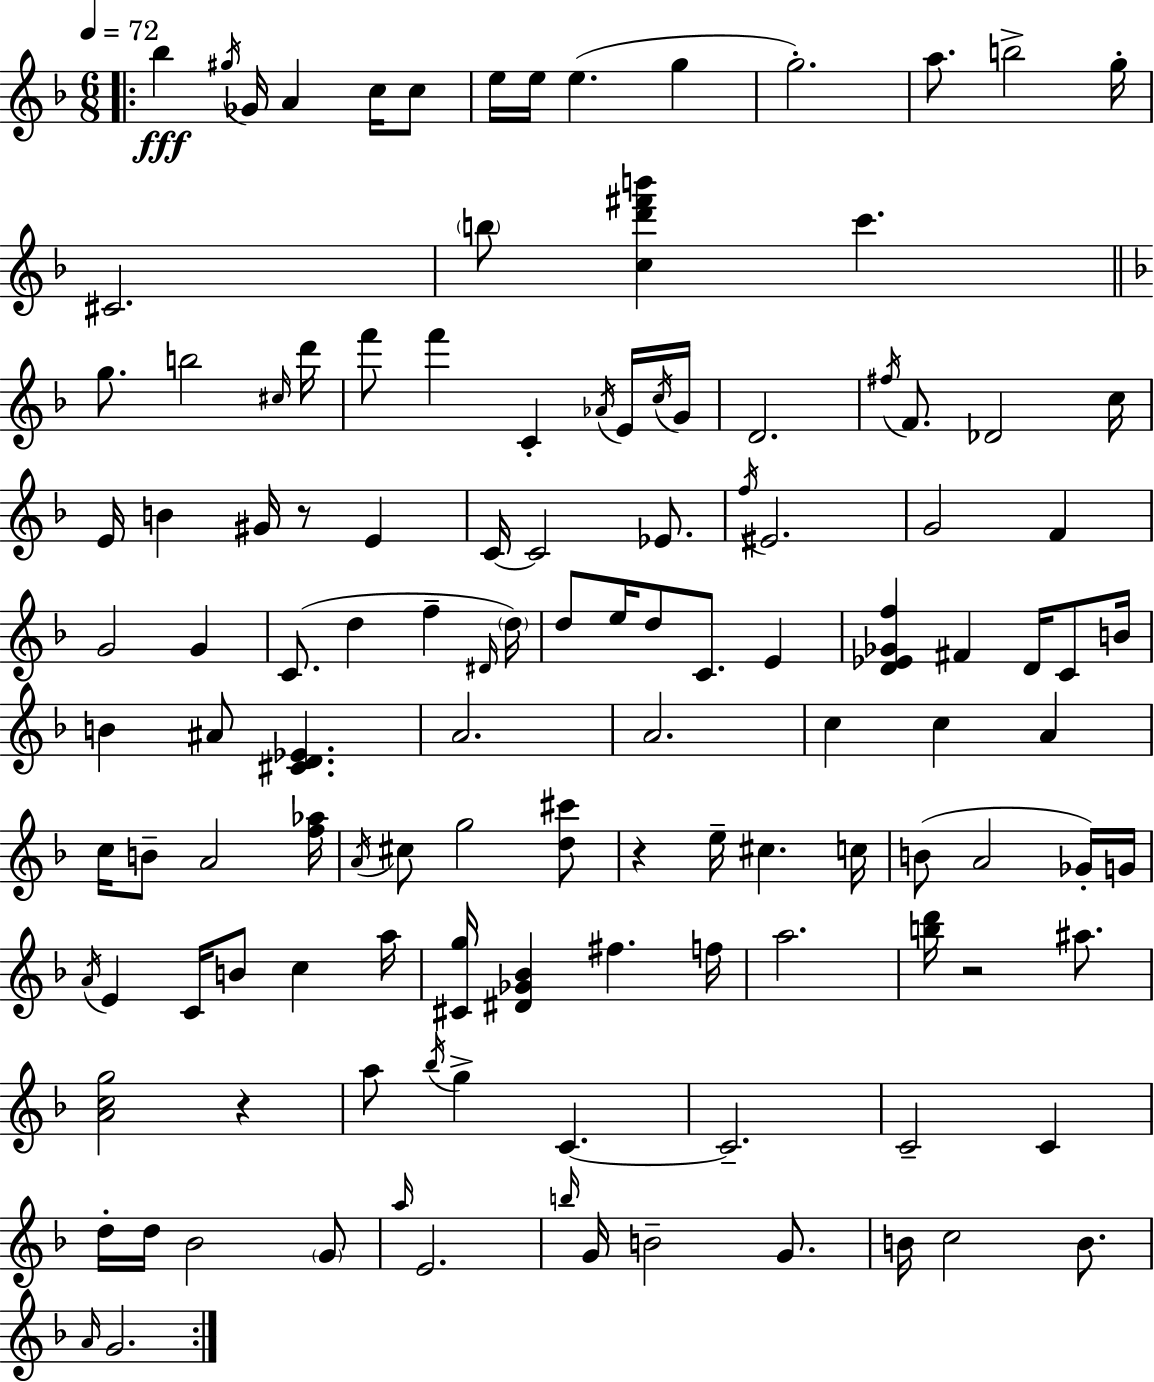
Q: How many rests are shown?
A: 4